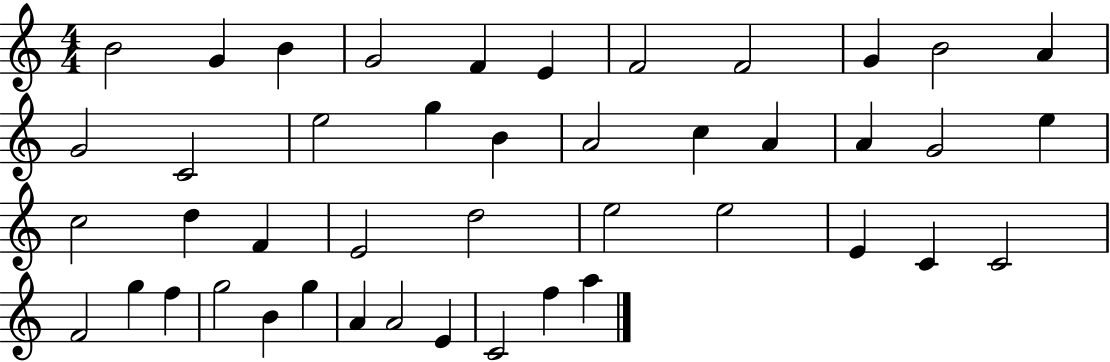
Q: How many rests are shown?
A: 0